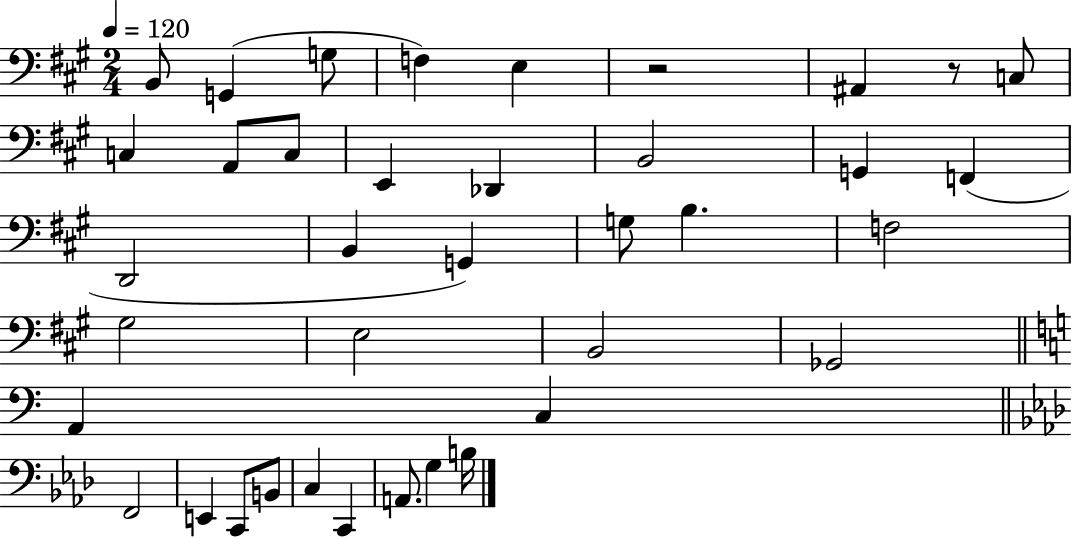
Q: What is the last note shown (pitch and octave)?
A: B3